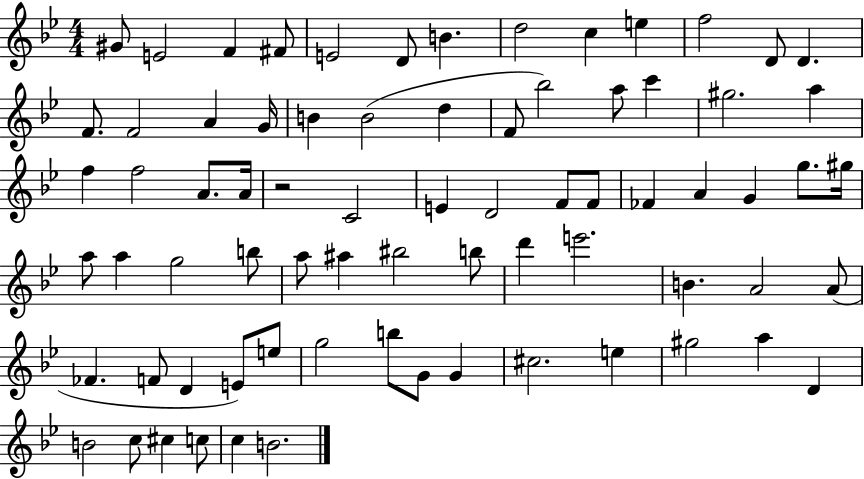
G#4/e E4/h F4/q F#4/e E4/h D4/e B4/q. D5/h C5/q E5/q F5/h D4/e D4/q. F4/e. F4/h A4/q G4/s B4/q B4/h D5/q F4/e Bb5/h A5/e C6/q G#5/h. A5/q F5/q F5/h A4/e. A4/s R/h C4/h E4/q D4/h F4/e F4/e Fb4/q A4/q G4/q G5/e. G#5/s A5/e A5/q G5/h B5/e A5/e A#5/q B#5/h B5/e D6/q E6/h. B4/q. A4/h A4/e Fb4/q. F4/e D4/q E4/e E5/e G5/h B5/e G4/e G4/q C#5/h. E5/q G#5/h A5/q D4/q B4/h C5/e C#5/q C5/e C5/q B4/h.